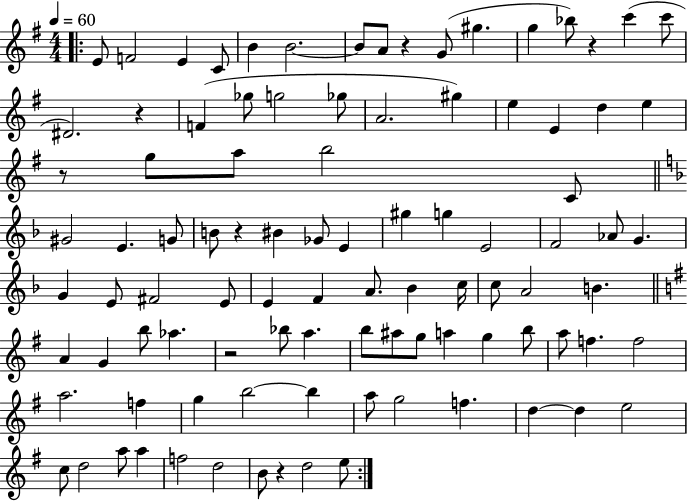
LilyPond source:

{
  \clef treble
  \numericTimeSignature
  \time 4/4
  \key g \major
  \tempo 4 = 60
  \repeat volta 2 { \bar ".|:" e'8 f'2 e'4 c'8 | b'4 b'2.~ | b'8 a'8 r4 g'8( gis''4. | g''4 bes''8) r4 c'''4( c'''8 | \break dis'2.) r4 | f'4( ges''8 g''2 ges''8 | a'2. gis''4) | e''4 e'4 d''4 e''4 | \break r8 g''8 a''8 b''2 c'8 | \bar "||" \break \key d \minor gis'2 e'4. g'8 | b'8 r4 bis'4 ges'8 e'4 | gis''4 g''4 e'2 | f'2 aes'8 g'4. | \break g'4 e'8 fis'2 e'8 | e'4 f'4 a'8. bes'4 c''16 | c''8 a'2 b'4. | \bar "||" \break \key g \major a'4 g'4 b''8 aes''4. | r2 bes''8 a''4. | b''8 ais''8 g''8 a''4 g''4 b''8 | a''8 f''4. f''2 | \break a''2. f''4 | g''4 b''2~ b''4 | a''8 g''2 f''4. | d''4~ d''4 e''2 | \break c''8 d''2 a''8 a''4 | f''2 d''2 | b'8 r4 d''2 e''8 | }
}